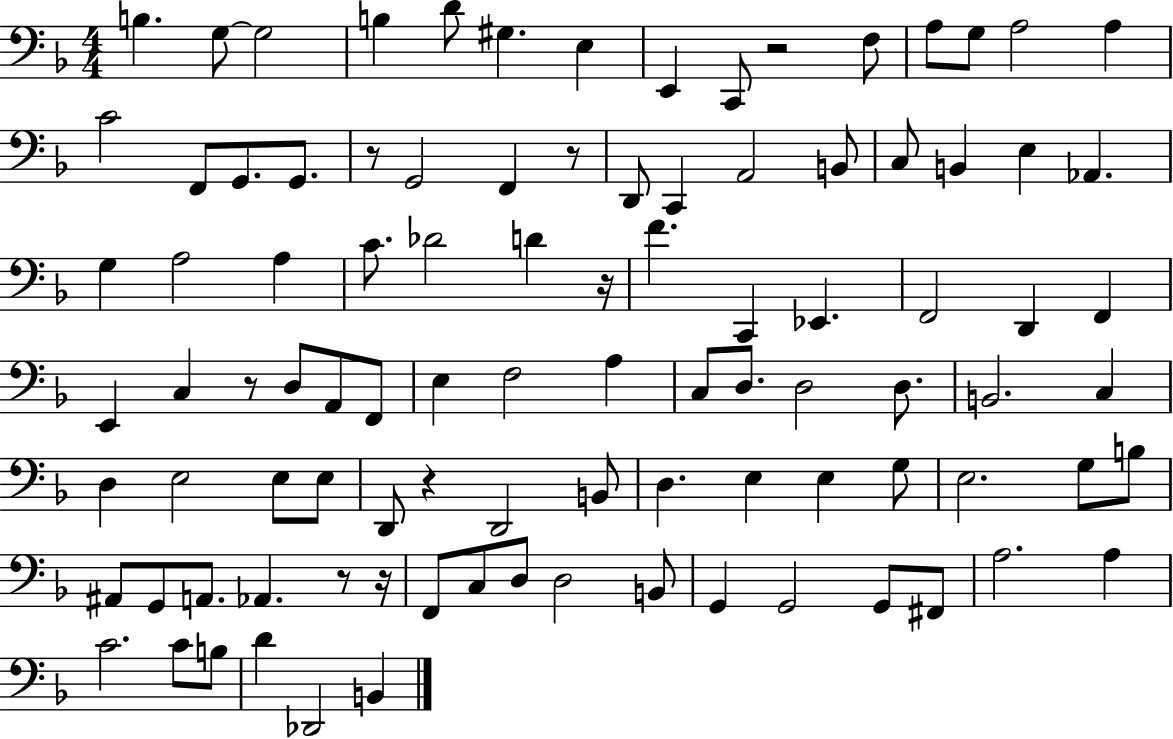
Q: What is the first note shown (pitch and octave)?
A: B3